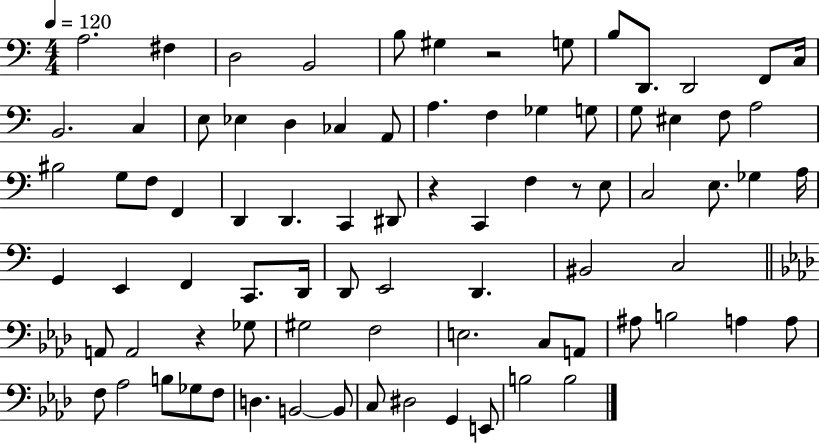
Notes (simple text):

A3/h. F#3/q D3/h B2/h B3/e G#3/q R/h G3/e B3/e D2/e. D2/h F2/e C3/s B2/h. C3/q E3/e Eb3/q D3/q Cb3/q A2/e A3/q. F3/q Gb3/q G3/e G3/e E#3/q F3/e A3/h B#3/h G3/e F3/e F2/q D2/q D2/q. C2/q D#2/e R/q C2/q F3/q R/e E3/e C3/h E3/e. Gb3/q A3/s G2/q E2/q F2/q C2/e. D2/s D2/e E2/h D2/q. B#2/h C3/h A2/e A2/h R/q Gb3/e G#3/h F3/h E3/h. C3/e A2/e A#3/e B3/h A3/q A3/e F3/e Ab3/h B3/e Gb3/e F3/e D3/q. B2/h B2/e C3/e D#3/h G2/q E2/e B3/h B3/h